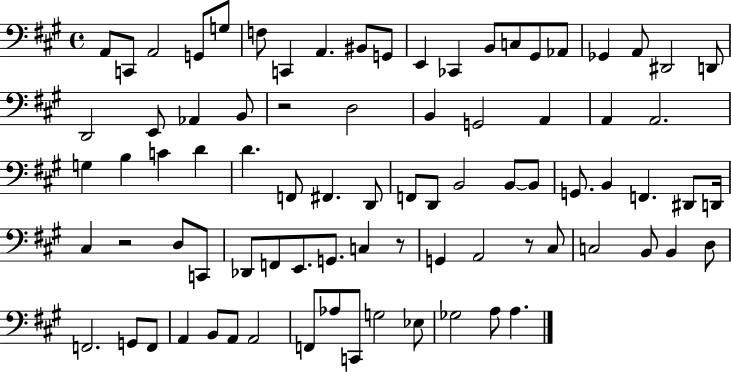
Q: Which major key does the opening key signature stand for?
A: A major